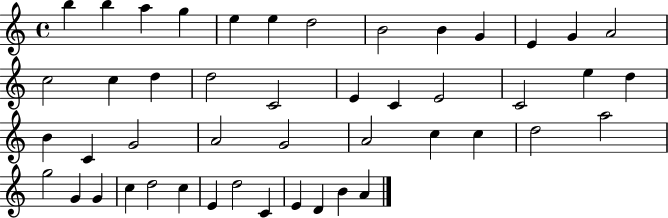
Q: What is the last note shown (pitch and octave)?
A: A4